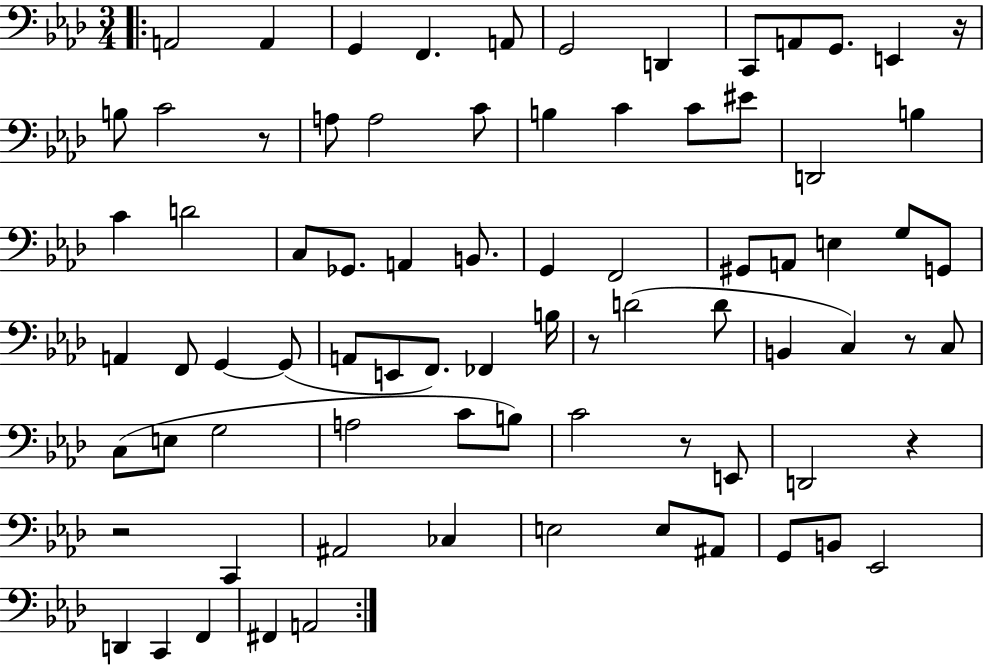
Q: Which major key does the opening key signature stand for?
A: Ab major